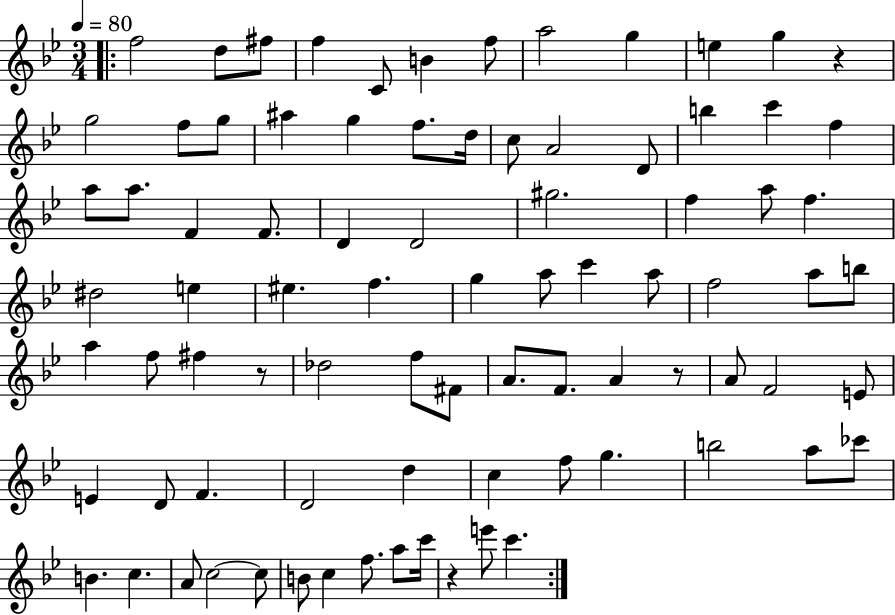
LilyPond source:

{
  \clef treble
  \numericTimeSignature
  \time 3/4
  \key bes \major
  \tempo 4 = 80
  \repeat volta 2 { \bar ".|:" f''2 d''8 fis''8 | f''4 c'8 b'4 f''8 | a''2 g''4 | e''4 g''4 r4 | \break g''2 f''8 g''8 | ais''4 g''4 f''8. d''16 | c''8 a'2 d'8 | b''4 c'''4 f''4 | \break a''8 a''8. f'4 f'8. | d'4 d'2 | gis''2. | f''4 a''8 f''4. | \break dis''2 e''4 | eis''4. f''4. | g''4 a''8 c'''4 a''8 | f''2 a''8 b''8 | \break a''4 f''8 fis''4 r8 | des''2 f''8 fis'8 | a'8. f'8. a'4 r8 | a'8 f'2 e'8 | \break e'4 d'8 f'4. | d'2 d''4 | c''4 f''8 g''4. | b''2 a''8 ces'''8 | \break b'4. c''4. | a'8 c''2~ c''8 | b'8 c''4 f''8. a''8 c'''16 | r4 e'''8 c'''4. | \break }
}